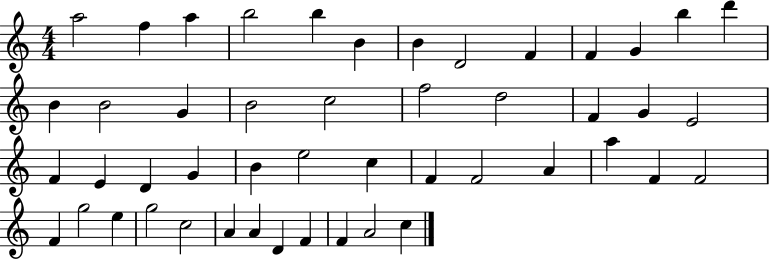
X:1
T:
M:4/4
L:1/8
K:C
a4 f2 a2 | b4 b2 B2 | B2 D4 F2 | F2 G2 b2 d'2 |
B2 B4 G2 | B4 c4 | f4 d4 | F2 G2 E4 |
F2 E2 D2 G2 | B2 e4 c2 | F2 F4 A2 | a2 F2 F4 |
F2 g4 e2 | g4 c4 | A2 A2 D2 F2 | F2 A4 c2 |]